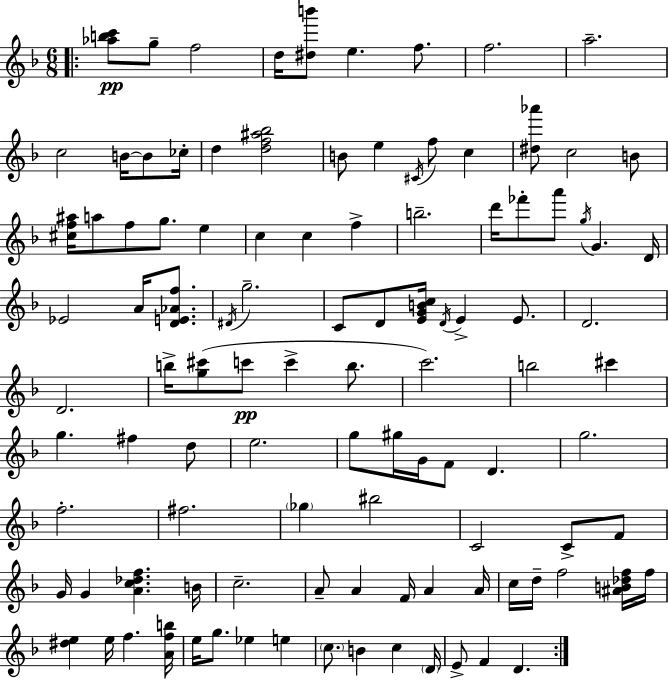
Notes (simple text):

[Ab5,B5,C6]/e G5/e F5/h D5/s [D#5,B6]/e E5/q. F5/e. F5/h. A5/h. C5/h B4/s B4/e Cb5/s D5/q [D5,F5,A#5,Bb5]/h B4/e E5/q {C#4/s} F5/e C5/q [D#5,Ab6]/e C5/h B4/e [C#5,F5,A#5]/s A5/e F5/e G5/e. E5/q C5/q C5/q F5/q B5/h. D6/s Fb6/e A6/e {G5/s} G4/q. D4/s Eb4/h A4/s [D4,E4,Ab4,F5]/e. {D#4/s} G5/h. C4/e D4/e [E4,G4,B4,C5]/s {D4/s} E4/q E4/e. D4/h. D4/h. B5/s [G5,C#6]/e C6/e C6/q B5/e. C6/h. B5/h C#6/q G5/q. F#5/q D5/e E5/h. G5/e G#5/s G4/s F4/e D4/q. G5/h. F5/h. F#5/h. Gb5/q B#5/h C4/h C4/e F4/e G4/s G4/q [A4,C5,Db5,F5]/q. B4/s C5/h. A4/e A4/q F4/s A4/q A4/s C5/s D5/s F5/h [A#4,B4,Db5,F5]/s F5/s [D#5,E5]/q E5/s F5/q. [A4,F5,B5]/s E5/s G5/e. Eb5/q E5/q C5/e. B4/q C5/q D4/s E4/e F4/q D4/q.